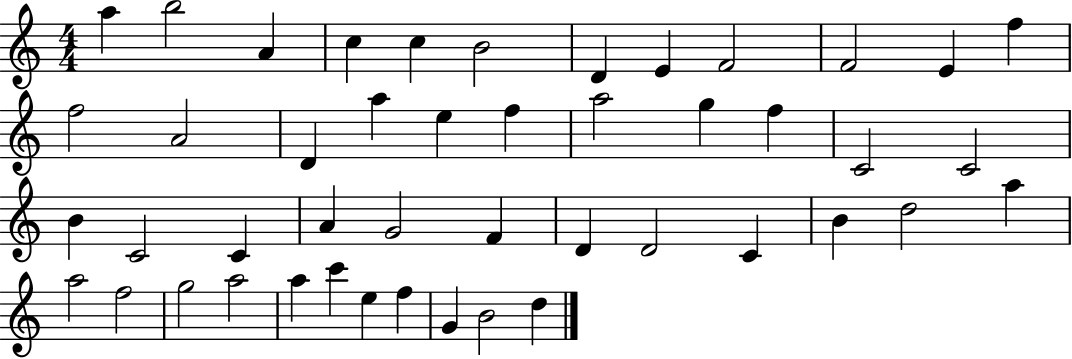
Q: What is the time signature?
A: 4/4